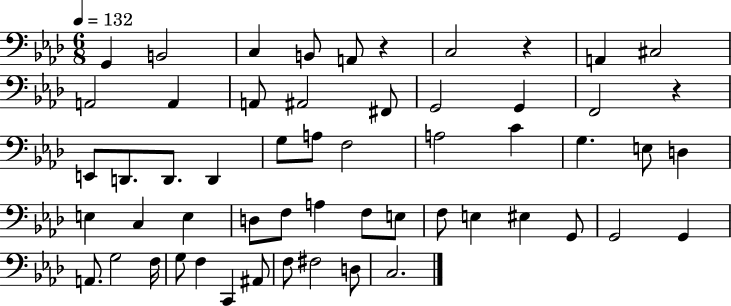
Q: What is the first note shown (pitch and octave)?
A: G2